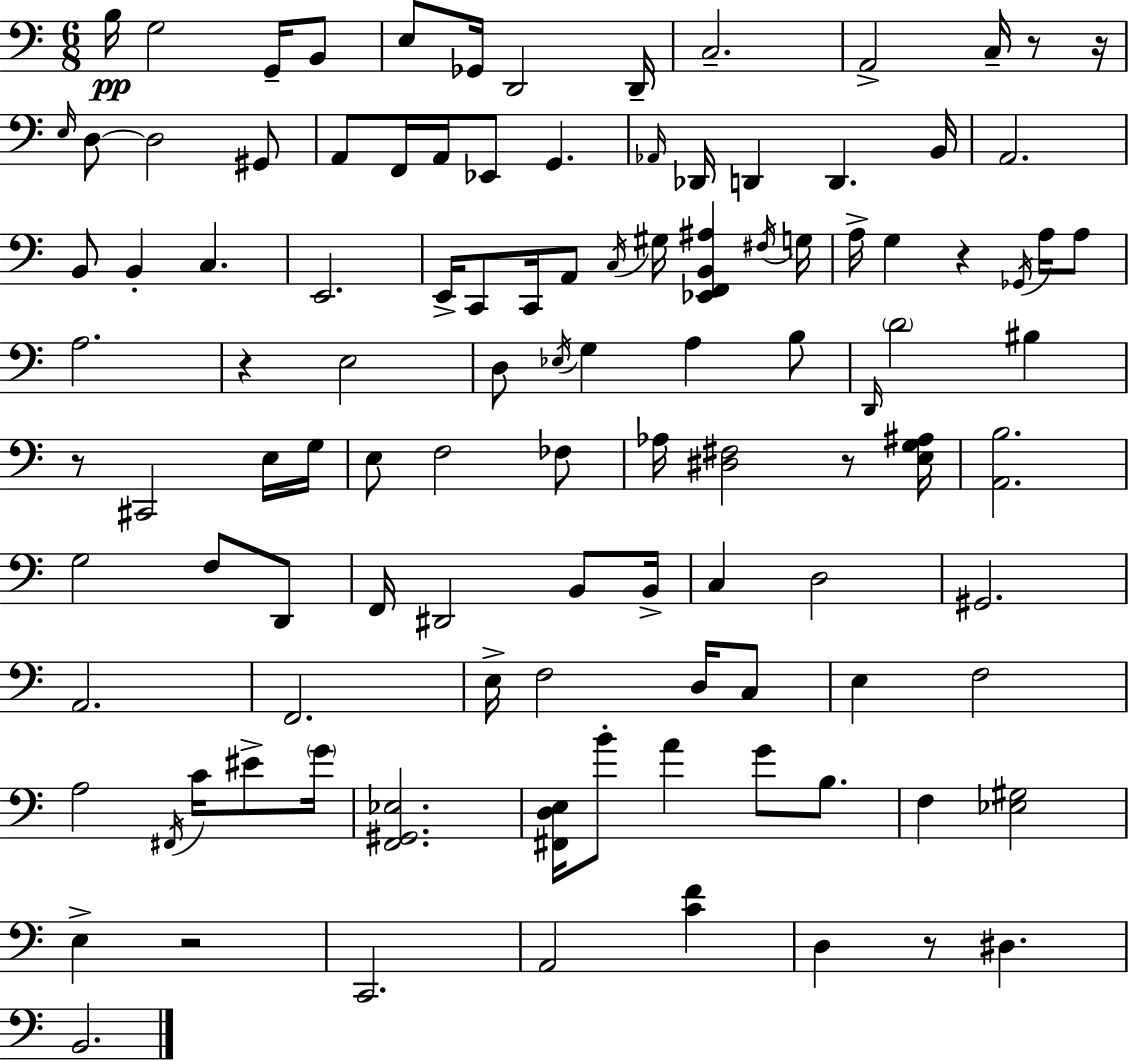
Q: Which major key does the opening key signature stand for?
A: C major